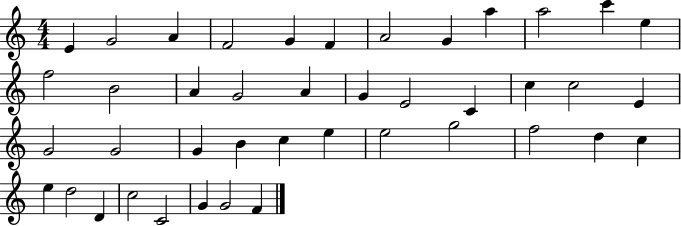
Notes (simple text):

E4/q G4/h A4/q F4/h G4/q F4/q A4/h G4/q A5/q A5/h C6/q E5/q F5/h B4/h A4/q G4/h A4/q G4/q E4/h C4/q C5/q C5/h E4/q G4/h G4/h G4/q B4/q C5/q E5/q E5/h G5/h F5/h D5/q C5/q E5/q D5/h D4/q C5/h C4/h G4/q G4/h F4/q